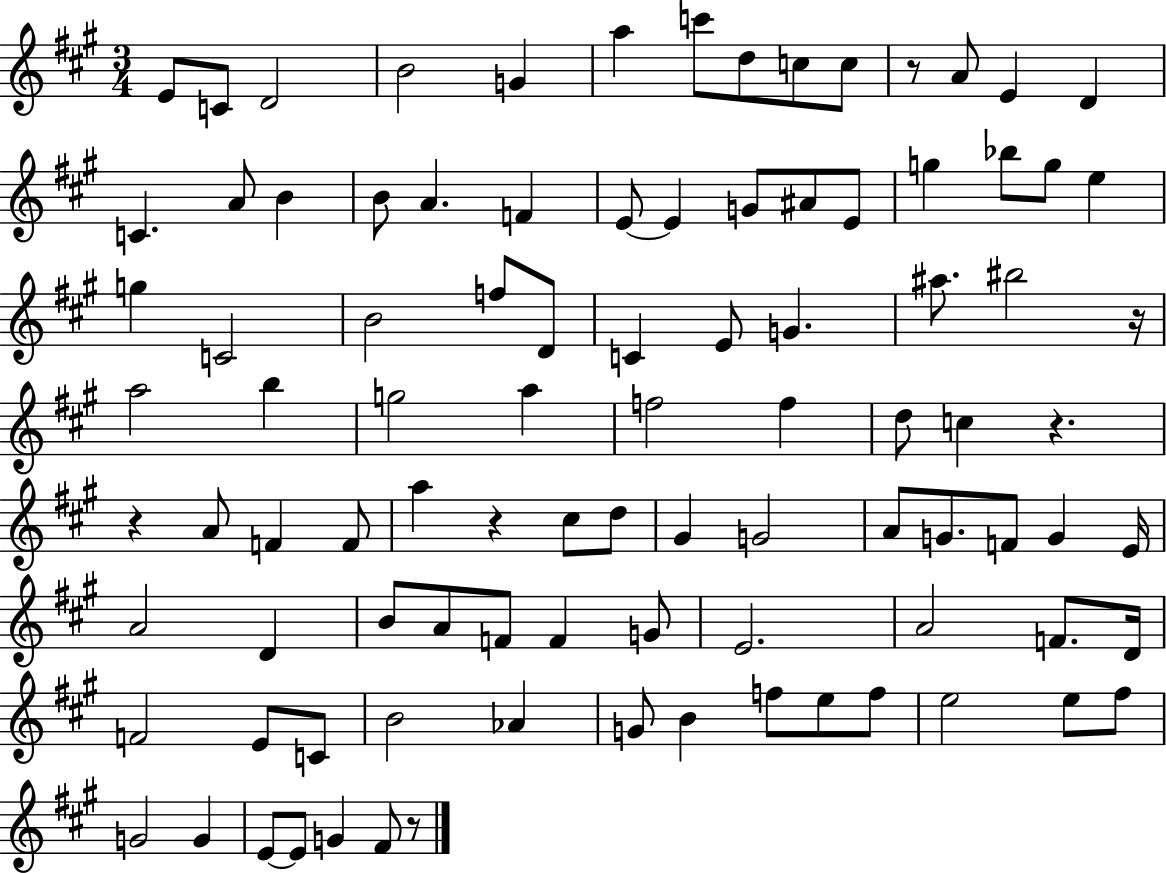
{
  \clef treble
  \numericTimeSignature
  \time 3/4
  \key a \major
  e'8 c'8 d'2 | b'2 g'4 | a''4 c'''8 d''8 c''8 c''8 | r8 a'8 e'4 d'4 | \break c'4. a'8 b'4 | b'8 a'4. f'4 | e'8~ e'4 g'8 ais'8 e'8 | g''4 bes''8 g''8 e''4 | \break g''4 c'2 | b'2 f''8 d'8 | c'4 e'8 g'4. | ais''8. bis''2 r16 | \break a''2 b''4 | g''2 a''4 | f''2 f''4 | d''8 c''4 r4. | \break r4 a'8 f'4 f'8 | a''4 r4 cis''8 d''8 | gis'4 g'2 | a'8 g'8. f'8 g'4 e'16 | \break a'2 d'4 | b'8 a'8 f'8 f'4 g'8 | e'2. | a'2 f'8. d'16 | \break f'2 e'8 c'8 | b'2 aes'4 | g'8 b'4 f''8 e''8 f''8 | e''2 e''8 fis''8 | \break g'2 g'4 | e'8~ e'8 g'4 fis'8 r8 | \bar "|."
}